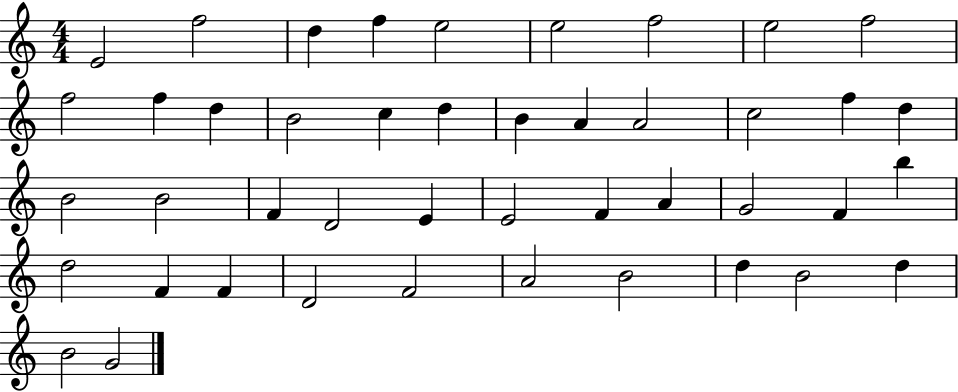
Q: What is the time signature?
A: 4/4